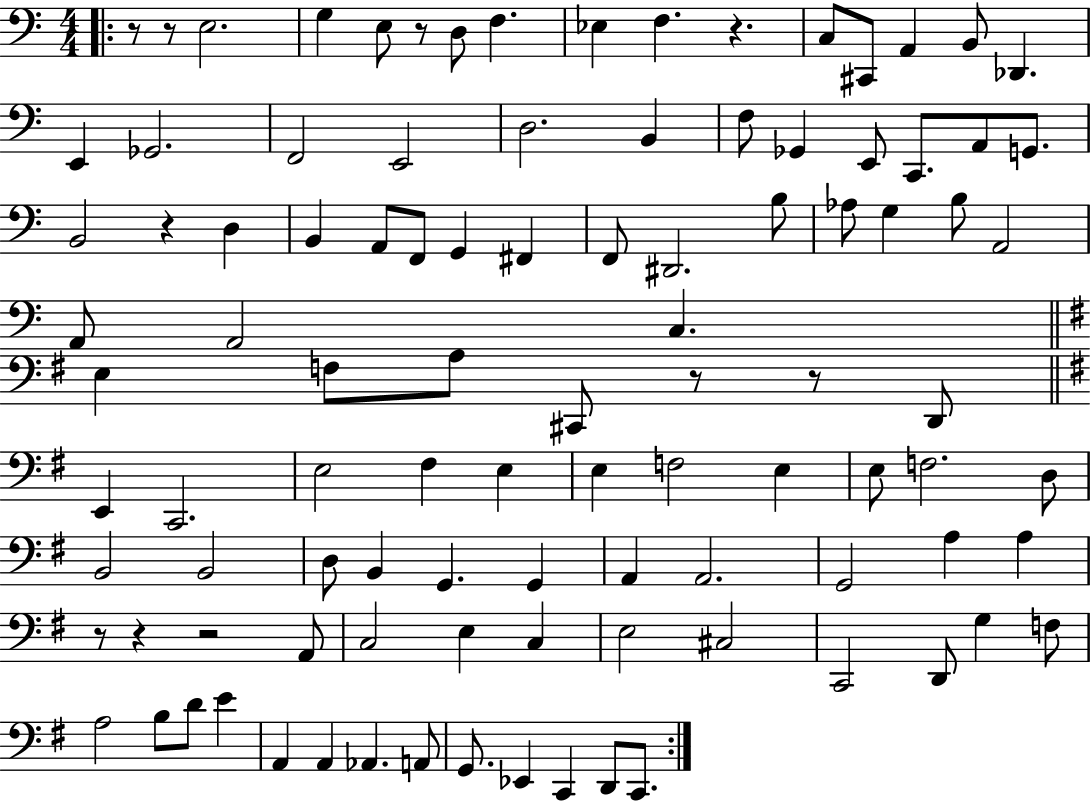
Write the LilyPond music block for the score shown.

{
  \clef bass
  \numericTimeSignature
  \time 4/4
  \key c \major
  \repeat volta 2 { \bar ".|:" r8 r8 e2. | g4 e8 r8 d8 f4. | ees4 f4. r4. | c8 cis,8 a,4 b,8 des,4. | \break e,4 ges,2. | f,2 e,2 | d2. b,4 | f8 ges,4 e,8 c,8. a,8 g,8. | \break b,2 r4 d4 | b,4 a,8 f,8 g,4 fis,4 | f,8 dis,2. b8 | aes8 g4 b8 a,2 | \break a,8 a,2 c4. | \bar "||" \break \key e \minor e4 f8 a8 cis,8 r8 r8 d,8 | \bar "||" \break \key g \major e,4 c,2. | e2 fis4 e4 | e4 f2 e4 | e8 f2. d8 | \break b,2 b,2 | d8 b,4 g,4. g,4 | a,4 a,2. | g,2 a4 a4 | \break r8 r4 r2 a,8 | c2 e4 c4 | e2 cis2 | c,2 d,8 g4 f8 | \break a2 b8 d'8 e'4 | a,4 a,4 aes,4. a,8 | g,8. ees,4 c,4 d,8 c,8. | }
}